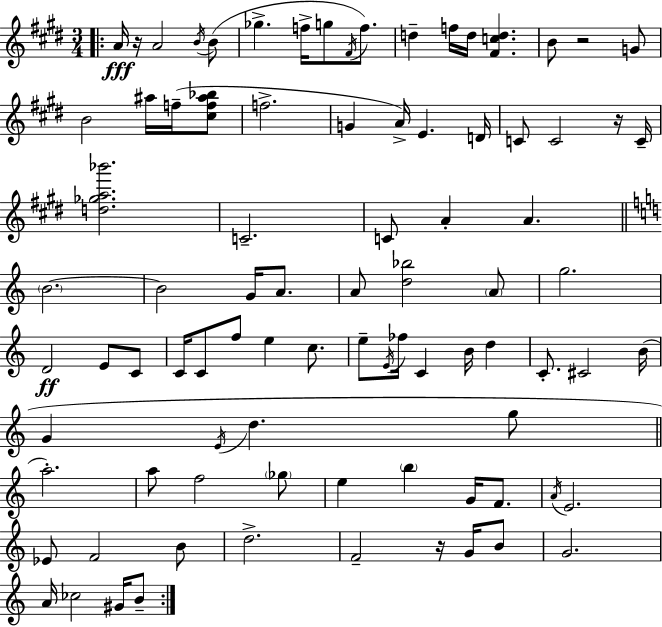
A4/s R/s A4/h {B4/s} B4/e Gb5/q. F5/s G5/e {F#4/s} F5/e. D5/q F5/s D5/s [F#4,C5,D5]/q. B4/e R/h G4/e B4/h A#5/s F5/s [C#5,F5,A#5,Bb5]/e F5/h. G4/q A4/s E4/q. D4/s C4/e C4/h R/s C4/s [D5,Gb5,A5,Bb6]/h. C4/h. C4/e A4/q A4/q. B4/h. B4/h G4/s A4/e. A4/e [D5,Bb5]/h A4/e G5/h. D4/h E4/e C4/e C4/s C4/e F5/e E5/q C5/e. E5/e {E4/s} Fb5/s C4/q B4/s D5/q C4/e. C#4/h B4/s G4/q {E4/s} D5/q. G5/e A5/h. A5/e F5/h Gb5/e E5/q B5/q G4/s F4/e. {A4/s} E4/h. Eb4/e F4/h B4/e D5/h. F4/h R/s G4/s B4/e G4/h. A4/s Cb5/h G#4/s B4/e